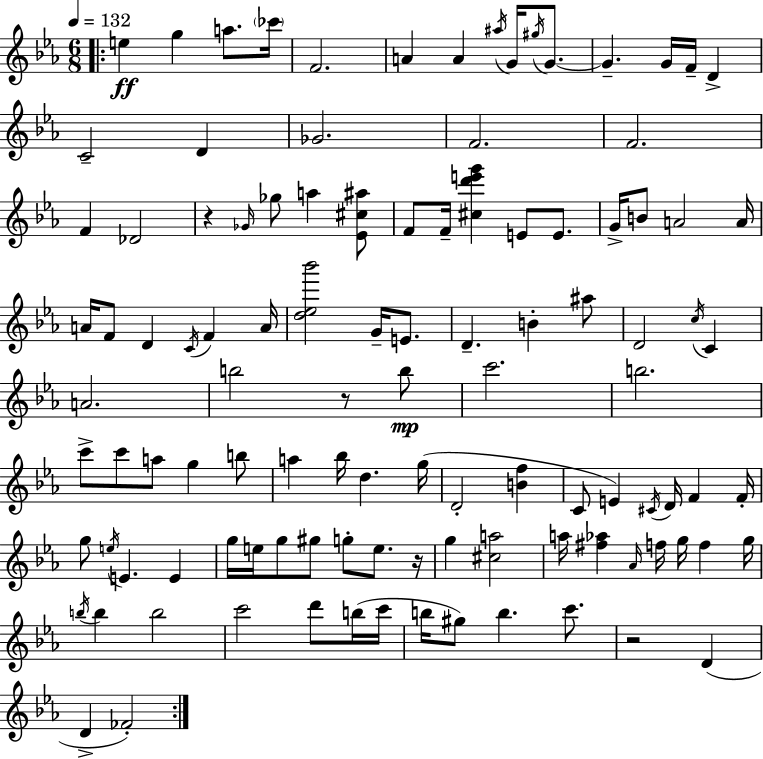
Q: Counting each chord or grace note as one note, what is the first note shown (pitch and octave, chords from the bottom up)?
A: E5